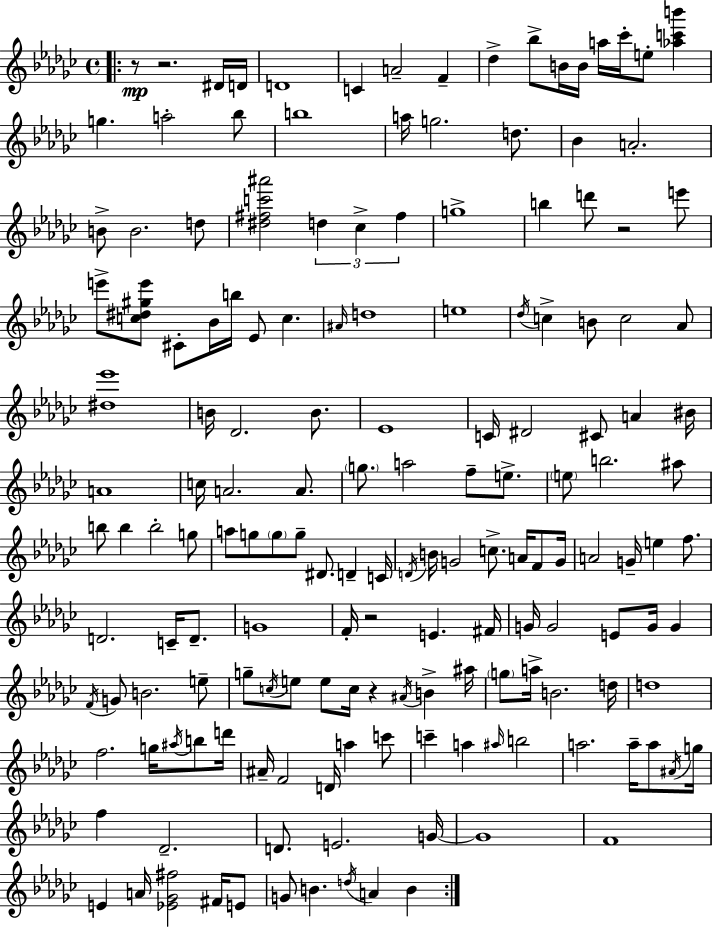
{
  \clef treble
  \time 4/4
  \defaultTimeSignature
  \key ees \minor
  \repeat volta 2 { \bar ".|:" r8\mp r2. dis'16 d'16 | d'1 | c'4 a'2-- f'4-- | des''4-> bes''8-> b'16 b'16 a''16 ces'''16-. e''8-. <aes'' c''' b'''>4 | \break g''4. a''2-. bes''8 | b''1 | a''16 g''2. d''8. | bes'4 a'2.-. | \break b'8-> b'2. d''8 | <dis'' fis'' c''' ais'''>2 \tuplet 3/2 { d''4 ces''4-> fis''4 } | g''1-> | b''4 d'''8 r2 e'''8 | \break e'''8-> <c'' dis'' gis'' e'''>8 cis'8-. bes'16 b''16 ees'8 c''4. | \grace { ais'16 } d''1 | e''1 | \acciaccatura { des''16 } c''4-> b'8 c''2 aes'8 | \break <dis'' ees'''>1 | b'16 des'2. b'8. | ees'1 | c'16 dis'2 cis'8 a'4 bis'16 | \break a'1 | c''16 a'2. a'8. | \parenthesize g''8. a''2 f''8-- e''8.-> | \parenthesize e''8 b''2. ais''8 | \break b''8 b''4 b''2-. g''8 | a''8 g''8 \parenthesize g''8 g''8-- dis'8. d'4-- c'16 | \acciaccatura { d'16 } b'16 g'2 c''8.-> a'16 f'8 g'16 | a'2 g'16-- e''4 f''8. | \break d'2. c'16-- d'8.-- | g'1 | f'16-. r2 e'4. fis'16 | g'16 g'2 e'8 g'16 g'4 | \break \acciaccatura { f'16 } g'8 b'2. e''8-- | g''8-- \acciaccatura { c''16 } e''8 e''8 c''16 r4 \acciaccatura { ais'16 } b'4-> ais''16 | \parenthesize g''8 a''16-> b'2. d''16 | d''1 | \break f''2. g''16 \acciaccatura { ais''16 } b''8 d'''16 | ais'16-- f'2 d'16 a''4 c'''8 | c'''4-- a''4 \grace { ais''16 } b''2 | a''2. a''16-- a''8 \acciaccatura { ais'16 } g''16 | \break f''4 des'2.-- | d'8. e'2. g'16~ | g'1 | f'1 | \break e'4 a'16 <ees' ges' fis''>2 fis'16 e'8 | g'8 b'4. \acciaccatura { d''16 } a'4 b'4 | }
}